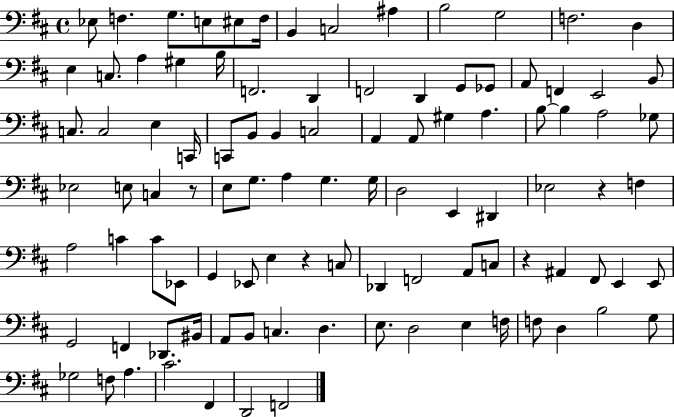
{
  \clef bass
  \time 4/4
  \defaultTimeSignature
  \key d \major
  ees8 f4. g8. e8 eis8 f16 | b,4 c2 ais4 | b2 g2 | f2. d4 | \break e4 c8. a4 gis4 b16 | f,2. d,4 | f,2 d,4 g,8 ges,8 | a,8 f,4 e,2 b,8 | \break c8. c2 e4 c,16 | c,8 b,8 b,4 c2 | a,4 a,8 gis4 a4. | b8~ b4 a2 ges8 | \break ees2 e8 c4 r8 | e8 g8. a4 g4. g16 | d2 e,4 dis,4 | ees2 r4 f4 | \break a2 c'4 c'8 ees,8 | g,4 ees,8 e4 r4 c8 | des,4 f,2 a,8 c8 | r4 ais,4 fis,8 e,4 e,8 | \break g,2 f,4 des,8. bis,16 | a,8 b,8 c4. d4. | e8. d2 e4 f16 | f8 d4 b2 g8 | \break ges2 f8 a4. | cis'2. fis,4 | d,2 f,2 | \bar "|."
}